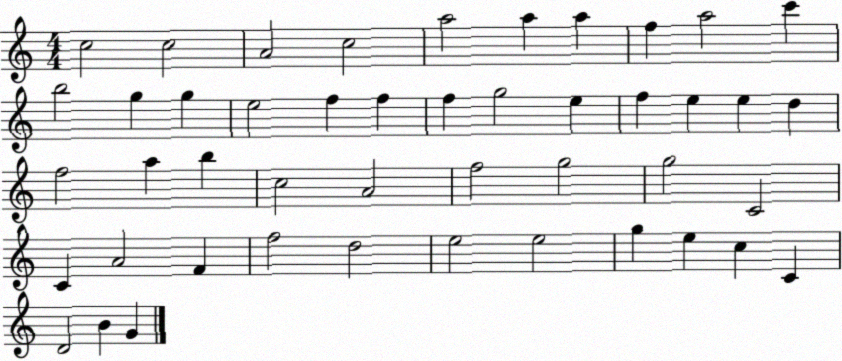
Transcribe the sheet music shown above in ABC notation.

X:1
T:
M:4/4
L:1/8
K:C
c4 c4 | A4 c4 | a4 a2 a2 | f2 a4 c'2 |
b4 g2 g2 | e4 f2 f2 | f2 g4 e2 | f2 e2 e2 d2 |
f4 a2 b2 | c4 A4 | f4 g4 | g4 C4 |
C2 A4 F2 | f4 d4 | e4 e4 | g2 e2 c2 C2 |
D4 B2 G2 |]